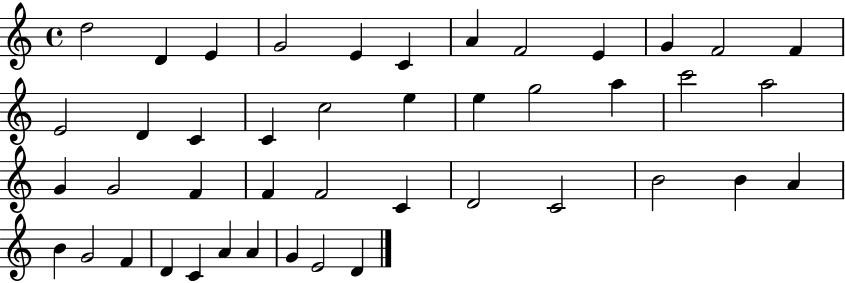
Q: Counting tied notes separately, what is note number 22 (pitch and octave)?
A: C6